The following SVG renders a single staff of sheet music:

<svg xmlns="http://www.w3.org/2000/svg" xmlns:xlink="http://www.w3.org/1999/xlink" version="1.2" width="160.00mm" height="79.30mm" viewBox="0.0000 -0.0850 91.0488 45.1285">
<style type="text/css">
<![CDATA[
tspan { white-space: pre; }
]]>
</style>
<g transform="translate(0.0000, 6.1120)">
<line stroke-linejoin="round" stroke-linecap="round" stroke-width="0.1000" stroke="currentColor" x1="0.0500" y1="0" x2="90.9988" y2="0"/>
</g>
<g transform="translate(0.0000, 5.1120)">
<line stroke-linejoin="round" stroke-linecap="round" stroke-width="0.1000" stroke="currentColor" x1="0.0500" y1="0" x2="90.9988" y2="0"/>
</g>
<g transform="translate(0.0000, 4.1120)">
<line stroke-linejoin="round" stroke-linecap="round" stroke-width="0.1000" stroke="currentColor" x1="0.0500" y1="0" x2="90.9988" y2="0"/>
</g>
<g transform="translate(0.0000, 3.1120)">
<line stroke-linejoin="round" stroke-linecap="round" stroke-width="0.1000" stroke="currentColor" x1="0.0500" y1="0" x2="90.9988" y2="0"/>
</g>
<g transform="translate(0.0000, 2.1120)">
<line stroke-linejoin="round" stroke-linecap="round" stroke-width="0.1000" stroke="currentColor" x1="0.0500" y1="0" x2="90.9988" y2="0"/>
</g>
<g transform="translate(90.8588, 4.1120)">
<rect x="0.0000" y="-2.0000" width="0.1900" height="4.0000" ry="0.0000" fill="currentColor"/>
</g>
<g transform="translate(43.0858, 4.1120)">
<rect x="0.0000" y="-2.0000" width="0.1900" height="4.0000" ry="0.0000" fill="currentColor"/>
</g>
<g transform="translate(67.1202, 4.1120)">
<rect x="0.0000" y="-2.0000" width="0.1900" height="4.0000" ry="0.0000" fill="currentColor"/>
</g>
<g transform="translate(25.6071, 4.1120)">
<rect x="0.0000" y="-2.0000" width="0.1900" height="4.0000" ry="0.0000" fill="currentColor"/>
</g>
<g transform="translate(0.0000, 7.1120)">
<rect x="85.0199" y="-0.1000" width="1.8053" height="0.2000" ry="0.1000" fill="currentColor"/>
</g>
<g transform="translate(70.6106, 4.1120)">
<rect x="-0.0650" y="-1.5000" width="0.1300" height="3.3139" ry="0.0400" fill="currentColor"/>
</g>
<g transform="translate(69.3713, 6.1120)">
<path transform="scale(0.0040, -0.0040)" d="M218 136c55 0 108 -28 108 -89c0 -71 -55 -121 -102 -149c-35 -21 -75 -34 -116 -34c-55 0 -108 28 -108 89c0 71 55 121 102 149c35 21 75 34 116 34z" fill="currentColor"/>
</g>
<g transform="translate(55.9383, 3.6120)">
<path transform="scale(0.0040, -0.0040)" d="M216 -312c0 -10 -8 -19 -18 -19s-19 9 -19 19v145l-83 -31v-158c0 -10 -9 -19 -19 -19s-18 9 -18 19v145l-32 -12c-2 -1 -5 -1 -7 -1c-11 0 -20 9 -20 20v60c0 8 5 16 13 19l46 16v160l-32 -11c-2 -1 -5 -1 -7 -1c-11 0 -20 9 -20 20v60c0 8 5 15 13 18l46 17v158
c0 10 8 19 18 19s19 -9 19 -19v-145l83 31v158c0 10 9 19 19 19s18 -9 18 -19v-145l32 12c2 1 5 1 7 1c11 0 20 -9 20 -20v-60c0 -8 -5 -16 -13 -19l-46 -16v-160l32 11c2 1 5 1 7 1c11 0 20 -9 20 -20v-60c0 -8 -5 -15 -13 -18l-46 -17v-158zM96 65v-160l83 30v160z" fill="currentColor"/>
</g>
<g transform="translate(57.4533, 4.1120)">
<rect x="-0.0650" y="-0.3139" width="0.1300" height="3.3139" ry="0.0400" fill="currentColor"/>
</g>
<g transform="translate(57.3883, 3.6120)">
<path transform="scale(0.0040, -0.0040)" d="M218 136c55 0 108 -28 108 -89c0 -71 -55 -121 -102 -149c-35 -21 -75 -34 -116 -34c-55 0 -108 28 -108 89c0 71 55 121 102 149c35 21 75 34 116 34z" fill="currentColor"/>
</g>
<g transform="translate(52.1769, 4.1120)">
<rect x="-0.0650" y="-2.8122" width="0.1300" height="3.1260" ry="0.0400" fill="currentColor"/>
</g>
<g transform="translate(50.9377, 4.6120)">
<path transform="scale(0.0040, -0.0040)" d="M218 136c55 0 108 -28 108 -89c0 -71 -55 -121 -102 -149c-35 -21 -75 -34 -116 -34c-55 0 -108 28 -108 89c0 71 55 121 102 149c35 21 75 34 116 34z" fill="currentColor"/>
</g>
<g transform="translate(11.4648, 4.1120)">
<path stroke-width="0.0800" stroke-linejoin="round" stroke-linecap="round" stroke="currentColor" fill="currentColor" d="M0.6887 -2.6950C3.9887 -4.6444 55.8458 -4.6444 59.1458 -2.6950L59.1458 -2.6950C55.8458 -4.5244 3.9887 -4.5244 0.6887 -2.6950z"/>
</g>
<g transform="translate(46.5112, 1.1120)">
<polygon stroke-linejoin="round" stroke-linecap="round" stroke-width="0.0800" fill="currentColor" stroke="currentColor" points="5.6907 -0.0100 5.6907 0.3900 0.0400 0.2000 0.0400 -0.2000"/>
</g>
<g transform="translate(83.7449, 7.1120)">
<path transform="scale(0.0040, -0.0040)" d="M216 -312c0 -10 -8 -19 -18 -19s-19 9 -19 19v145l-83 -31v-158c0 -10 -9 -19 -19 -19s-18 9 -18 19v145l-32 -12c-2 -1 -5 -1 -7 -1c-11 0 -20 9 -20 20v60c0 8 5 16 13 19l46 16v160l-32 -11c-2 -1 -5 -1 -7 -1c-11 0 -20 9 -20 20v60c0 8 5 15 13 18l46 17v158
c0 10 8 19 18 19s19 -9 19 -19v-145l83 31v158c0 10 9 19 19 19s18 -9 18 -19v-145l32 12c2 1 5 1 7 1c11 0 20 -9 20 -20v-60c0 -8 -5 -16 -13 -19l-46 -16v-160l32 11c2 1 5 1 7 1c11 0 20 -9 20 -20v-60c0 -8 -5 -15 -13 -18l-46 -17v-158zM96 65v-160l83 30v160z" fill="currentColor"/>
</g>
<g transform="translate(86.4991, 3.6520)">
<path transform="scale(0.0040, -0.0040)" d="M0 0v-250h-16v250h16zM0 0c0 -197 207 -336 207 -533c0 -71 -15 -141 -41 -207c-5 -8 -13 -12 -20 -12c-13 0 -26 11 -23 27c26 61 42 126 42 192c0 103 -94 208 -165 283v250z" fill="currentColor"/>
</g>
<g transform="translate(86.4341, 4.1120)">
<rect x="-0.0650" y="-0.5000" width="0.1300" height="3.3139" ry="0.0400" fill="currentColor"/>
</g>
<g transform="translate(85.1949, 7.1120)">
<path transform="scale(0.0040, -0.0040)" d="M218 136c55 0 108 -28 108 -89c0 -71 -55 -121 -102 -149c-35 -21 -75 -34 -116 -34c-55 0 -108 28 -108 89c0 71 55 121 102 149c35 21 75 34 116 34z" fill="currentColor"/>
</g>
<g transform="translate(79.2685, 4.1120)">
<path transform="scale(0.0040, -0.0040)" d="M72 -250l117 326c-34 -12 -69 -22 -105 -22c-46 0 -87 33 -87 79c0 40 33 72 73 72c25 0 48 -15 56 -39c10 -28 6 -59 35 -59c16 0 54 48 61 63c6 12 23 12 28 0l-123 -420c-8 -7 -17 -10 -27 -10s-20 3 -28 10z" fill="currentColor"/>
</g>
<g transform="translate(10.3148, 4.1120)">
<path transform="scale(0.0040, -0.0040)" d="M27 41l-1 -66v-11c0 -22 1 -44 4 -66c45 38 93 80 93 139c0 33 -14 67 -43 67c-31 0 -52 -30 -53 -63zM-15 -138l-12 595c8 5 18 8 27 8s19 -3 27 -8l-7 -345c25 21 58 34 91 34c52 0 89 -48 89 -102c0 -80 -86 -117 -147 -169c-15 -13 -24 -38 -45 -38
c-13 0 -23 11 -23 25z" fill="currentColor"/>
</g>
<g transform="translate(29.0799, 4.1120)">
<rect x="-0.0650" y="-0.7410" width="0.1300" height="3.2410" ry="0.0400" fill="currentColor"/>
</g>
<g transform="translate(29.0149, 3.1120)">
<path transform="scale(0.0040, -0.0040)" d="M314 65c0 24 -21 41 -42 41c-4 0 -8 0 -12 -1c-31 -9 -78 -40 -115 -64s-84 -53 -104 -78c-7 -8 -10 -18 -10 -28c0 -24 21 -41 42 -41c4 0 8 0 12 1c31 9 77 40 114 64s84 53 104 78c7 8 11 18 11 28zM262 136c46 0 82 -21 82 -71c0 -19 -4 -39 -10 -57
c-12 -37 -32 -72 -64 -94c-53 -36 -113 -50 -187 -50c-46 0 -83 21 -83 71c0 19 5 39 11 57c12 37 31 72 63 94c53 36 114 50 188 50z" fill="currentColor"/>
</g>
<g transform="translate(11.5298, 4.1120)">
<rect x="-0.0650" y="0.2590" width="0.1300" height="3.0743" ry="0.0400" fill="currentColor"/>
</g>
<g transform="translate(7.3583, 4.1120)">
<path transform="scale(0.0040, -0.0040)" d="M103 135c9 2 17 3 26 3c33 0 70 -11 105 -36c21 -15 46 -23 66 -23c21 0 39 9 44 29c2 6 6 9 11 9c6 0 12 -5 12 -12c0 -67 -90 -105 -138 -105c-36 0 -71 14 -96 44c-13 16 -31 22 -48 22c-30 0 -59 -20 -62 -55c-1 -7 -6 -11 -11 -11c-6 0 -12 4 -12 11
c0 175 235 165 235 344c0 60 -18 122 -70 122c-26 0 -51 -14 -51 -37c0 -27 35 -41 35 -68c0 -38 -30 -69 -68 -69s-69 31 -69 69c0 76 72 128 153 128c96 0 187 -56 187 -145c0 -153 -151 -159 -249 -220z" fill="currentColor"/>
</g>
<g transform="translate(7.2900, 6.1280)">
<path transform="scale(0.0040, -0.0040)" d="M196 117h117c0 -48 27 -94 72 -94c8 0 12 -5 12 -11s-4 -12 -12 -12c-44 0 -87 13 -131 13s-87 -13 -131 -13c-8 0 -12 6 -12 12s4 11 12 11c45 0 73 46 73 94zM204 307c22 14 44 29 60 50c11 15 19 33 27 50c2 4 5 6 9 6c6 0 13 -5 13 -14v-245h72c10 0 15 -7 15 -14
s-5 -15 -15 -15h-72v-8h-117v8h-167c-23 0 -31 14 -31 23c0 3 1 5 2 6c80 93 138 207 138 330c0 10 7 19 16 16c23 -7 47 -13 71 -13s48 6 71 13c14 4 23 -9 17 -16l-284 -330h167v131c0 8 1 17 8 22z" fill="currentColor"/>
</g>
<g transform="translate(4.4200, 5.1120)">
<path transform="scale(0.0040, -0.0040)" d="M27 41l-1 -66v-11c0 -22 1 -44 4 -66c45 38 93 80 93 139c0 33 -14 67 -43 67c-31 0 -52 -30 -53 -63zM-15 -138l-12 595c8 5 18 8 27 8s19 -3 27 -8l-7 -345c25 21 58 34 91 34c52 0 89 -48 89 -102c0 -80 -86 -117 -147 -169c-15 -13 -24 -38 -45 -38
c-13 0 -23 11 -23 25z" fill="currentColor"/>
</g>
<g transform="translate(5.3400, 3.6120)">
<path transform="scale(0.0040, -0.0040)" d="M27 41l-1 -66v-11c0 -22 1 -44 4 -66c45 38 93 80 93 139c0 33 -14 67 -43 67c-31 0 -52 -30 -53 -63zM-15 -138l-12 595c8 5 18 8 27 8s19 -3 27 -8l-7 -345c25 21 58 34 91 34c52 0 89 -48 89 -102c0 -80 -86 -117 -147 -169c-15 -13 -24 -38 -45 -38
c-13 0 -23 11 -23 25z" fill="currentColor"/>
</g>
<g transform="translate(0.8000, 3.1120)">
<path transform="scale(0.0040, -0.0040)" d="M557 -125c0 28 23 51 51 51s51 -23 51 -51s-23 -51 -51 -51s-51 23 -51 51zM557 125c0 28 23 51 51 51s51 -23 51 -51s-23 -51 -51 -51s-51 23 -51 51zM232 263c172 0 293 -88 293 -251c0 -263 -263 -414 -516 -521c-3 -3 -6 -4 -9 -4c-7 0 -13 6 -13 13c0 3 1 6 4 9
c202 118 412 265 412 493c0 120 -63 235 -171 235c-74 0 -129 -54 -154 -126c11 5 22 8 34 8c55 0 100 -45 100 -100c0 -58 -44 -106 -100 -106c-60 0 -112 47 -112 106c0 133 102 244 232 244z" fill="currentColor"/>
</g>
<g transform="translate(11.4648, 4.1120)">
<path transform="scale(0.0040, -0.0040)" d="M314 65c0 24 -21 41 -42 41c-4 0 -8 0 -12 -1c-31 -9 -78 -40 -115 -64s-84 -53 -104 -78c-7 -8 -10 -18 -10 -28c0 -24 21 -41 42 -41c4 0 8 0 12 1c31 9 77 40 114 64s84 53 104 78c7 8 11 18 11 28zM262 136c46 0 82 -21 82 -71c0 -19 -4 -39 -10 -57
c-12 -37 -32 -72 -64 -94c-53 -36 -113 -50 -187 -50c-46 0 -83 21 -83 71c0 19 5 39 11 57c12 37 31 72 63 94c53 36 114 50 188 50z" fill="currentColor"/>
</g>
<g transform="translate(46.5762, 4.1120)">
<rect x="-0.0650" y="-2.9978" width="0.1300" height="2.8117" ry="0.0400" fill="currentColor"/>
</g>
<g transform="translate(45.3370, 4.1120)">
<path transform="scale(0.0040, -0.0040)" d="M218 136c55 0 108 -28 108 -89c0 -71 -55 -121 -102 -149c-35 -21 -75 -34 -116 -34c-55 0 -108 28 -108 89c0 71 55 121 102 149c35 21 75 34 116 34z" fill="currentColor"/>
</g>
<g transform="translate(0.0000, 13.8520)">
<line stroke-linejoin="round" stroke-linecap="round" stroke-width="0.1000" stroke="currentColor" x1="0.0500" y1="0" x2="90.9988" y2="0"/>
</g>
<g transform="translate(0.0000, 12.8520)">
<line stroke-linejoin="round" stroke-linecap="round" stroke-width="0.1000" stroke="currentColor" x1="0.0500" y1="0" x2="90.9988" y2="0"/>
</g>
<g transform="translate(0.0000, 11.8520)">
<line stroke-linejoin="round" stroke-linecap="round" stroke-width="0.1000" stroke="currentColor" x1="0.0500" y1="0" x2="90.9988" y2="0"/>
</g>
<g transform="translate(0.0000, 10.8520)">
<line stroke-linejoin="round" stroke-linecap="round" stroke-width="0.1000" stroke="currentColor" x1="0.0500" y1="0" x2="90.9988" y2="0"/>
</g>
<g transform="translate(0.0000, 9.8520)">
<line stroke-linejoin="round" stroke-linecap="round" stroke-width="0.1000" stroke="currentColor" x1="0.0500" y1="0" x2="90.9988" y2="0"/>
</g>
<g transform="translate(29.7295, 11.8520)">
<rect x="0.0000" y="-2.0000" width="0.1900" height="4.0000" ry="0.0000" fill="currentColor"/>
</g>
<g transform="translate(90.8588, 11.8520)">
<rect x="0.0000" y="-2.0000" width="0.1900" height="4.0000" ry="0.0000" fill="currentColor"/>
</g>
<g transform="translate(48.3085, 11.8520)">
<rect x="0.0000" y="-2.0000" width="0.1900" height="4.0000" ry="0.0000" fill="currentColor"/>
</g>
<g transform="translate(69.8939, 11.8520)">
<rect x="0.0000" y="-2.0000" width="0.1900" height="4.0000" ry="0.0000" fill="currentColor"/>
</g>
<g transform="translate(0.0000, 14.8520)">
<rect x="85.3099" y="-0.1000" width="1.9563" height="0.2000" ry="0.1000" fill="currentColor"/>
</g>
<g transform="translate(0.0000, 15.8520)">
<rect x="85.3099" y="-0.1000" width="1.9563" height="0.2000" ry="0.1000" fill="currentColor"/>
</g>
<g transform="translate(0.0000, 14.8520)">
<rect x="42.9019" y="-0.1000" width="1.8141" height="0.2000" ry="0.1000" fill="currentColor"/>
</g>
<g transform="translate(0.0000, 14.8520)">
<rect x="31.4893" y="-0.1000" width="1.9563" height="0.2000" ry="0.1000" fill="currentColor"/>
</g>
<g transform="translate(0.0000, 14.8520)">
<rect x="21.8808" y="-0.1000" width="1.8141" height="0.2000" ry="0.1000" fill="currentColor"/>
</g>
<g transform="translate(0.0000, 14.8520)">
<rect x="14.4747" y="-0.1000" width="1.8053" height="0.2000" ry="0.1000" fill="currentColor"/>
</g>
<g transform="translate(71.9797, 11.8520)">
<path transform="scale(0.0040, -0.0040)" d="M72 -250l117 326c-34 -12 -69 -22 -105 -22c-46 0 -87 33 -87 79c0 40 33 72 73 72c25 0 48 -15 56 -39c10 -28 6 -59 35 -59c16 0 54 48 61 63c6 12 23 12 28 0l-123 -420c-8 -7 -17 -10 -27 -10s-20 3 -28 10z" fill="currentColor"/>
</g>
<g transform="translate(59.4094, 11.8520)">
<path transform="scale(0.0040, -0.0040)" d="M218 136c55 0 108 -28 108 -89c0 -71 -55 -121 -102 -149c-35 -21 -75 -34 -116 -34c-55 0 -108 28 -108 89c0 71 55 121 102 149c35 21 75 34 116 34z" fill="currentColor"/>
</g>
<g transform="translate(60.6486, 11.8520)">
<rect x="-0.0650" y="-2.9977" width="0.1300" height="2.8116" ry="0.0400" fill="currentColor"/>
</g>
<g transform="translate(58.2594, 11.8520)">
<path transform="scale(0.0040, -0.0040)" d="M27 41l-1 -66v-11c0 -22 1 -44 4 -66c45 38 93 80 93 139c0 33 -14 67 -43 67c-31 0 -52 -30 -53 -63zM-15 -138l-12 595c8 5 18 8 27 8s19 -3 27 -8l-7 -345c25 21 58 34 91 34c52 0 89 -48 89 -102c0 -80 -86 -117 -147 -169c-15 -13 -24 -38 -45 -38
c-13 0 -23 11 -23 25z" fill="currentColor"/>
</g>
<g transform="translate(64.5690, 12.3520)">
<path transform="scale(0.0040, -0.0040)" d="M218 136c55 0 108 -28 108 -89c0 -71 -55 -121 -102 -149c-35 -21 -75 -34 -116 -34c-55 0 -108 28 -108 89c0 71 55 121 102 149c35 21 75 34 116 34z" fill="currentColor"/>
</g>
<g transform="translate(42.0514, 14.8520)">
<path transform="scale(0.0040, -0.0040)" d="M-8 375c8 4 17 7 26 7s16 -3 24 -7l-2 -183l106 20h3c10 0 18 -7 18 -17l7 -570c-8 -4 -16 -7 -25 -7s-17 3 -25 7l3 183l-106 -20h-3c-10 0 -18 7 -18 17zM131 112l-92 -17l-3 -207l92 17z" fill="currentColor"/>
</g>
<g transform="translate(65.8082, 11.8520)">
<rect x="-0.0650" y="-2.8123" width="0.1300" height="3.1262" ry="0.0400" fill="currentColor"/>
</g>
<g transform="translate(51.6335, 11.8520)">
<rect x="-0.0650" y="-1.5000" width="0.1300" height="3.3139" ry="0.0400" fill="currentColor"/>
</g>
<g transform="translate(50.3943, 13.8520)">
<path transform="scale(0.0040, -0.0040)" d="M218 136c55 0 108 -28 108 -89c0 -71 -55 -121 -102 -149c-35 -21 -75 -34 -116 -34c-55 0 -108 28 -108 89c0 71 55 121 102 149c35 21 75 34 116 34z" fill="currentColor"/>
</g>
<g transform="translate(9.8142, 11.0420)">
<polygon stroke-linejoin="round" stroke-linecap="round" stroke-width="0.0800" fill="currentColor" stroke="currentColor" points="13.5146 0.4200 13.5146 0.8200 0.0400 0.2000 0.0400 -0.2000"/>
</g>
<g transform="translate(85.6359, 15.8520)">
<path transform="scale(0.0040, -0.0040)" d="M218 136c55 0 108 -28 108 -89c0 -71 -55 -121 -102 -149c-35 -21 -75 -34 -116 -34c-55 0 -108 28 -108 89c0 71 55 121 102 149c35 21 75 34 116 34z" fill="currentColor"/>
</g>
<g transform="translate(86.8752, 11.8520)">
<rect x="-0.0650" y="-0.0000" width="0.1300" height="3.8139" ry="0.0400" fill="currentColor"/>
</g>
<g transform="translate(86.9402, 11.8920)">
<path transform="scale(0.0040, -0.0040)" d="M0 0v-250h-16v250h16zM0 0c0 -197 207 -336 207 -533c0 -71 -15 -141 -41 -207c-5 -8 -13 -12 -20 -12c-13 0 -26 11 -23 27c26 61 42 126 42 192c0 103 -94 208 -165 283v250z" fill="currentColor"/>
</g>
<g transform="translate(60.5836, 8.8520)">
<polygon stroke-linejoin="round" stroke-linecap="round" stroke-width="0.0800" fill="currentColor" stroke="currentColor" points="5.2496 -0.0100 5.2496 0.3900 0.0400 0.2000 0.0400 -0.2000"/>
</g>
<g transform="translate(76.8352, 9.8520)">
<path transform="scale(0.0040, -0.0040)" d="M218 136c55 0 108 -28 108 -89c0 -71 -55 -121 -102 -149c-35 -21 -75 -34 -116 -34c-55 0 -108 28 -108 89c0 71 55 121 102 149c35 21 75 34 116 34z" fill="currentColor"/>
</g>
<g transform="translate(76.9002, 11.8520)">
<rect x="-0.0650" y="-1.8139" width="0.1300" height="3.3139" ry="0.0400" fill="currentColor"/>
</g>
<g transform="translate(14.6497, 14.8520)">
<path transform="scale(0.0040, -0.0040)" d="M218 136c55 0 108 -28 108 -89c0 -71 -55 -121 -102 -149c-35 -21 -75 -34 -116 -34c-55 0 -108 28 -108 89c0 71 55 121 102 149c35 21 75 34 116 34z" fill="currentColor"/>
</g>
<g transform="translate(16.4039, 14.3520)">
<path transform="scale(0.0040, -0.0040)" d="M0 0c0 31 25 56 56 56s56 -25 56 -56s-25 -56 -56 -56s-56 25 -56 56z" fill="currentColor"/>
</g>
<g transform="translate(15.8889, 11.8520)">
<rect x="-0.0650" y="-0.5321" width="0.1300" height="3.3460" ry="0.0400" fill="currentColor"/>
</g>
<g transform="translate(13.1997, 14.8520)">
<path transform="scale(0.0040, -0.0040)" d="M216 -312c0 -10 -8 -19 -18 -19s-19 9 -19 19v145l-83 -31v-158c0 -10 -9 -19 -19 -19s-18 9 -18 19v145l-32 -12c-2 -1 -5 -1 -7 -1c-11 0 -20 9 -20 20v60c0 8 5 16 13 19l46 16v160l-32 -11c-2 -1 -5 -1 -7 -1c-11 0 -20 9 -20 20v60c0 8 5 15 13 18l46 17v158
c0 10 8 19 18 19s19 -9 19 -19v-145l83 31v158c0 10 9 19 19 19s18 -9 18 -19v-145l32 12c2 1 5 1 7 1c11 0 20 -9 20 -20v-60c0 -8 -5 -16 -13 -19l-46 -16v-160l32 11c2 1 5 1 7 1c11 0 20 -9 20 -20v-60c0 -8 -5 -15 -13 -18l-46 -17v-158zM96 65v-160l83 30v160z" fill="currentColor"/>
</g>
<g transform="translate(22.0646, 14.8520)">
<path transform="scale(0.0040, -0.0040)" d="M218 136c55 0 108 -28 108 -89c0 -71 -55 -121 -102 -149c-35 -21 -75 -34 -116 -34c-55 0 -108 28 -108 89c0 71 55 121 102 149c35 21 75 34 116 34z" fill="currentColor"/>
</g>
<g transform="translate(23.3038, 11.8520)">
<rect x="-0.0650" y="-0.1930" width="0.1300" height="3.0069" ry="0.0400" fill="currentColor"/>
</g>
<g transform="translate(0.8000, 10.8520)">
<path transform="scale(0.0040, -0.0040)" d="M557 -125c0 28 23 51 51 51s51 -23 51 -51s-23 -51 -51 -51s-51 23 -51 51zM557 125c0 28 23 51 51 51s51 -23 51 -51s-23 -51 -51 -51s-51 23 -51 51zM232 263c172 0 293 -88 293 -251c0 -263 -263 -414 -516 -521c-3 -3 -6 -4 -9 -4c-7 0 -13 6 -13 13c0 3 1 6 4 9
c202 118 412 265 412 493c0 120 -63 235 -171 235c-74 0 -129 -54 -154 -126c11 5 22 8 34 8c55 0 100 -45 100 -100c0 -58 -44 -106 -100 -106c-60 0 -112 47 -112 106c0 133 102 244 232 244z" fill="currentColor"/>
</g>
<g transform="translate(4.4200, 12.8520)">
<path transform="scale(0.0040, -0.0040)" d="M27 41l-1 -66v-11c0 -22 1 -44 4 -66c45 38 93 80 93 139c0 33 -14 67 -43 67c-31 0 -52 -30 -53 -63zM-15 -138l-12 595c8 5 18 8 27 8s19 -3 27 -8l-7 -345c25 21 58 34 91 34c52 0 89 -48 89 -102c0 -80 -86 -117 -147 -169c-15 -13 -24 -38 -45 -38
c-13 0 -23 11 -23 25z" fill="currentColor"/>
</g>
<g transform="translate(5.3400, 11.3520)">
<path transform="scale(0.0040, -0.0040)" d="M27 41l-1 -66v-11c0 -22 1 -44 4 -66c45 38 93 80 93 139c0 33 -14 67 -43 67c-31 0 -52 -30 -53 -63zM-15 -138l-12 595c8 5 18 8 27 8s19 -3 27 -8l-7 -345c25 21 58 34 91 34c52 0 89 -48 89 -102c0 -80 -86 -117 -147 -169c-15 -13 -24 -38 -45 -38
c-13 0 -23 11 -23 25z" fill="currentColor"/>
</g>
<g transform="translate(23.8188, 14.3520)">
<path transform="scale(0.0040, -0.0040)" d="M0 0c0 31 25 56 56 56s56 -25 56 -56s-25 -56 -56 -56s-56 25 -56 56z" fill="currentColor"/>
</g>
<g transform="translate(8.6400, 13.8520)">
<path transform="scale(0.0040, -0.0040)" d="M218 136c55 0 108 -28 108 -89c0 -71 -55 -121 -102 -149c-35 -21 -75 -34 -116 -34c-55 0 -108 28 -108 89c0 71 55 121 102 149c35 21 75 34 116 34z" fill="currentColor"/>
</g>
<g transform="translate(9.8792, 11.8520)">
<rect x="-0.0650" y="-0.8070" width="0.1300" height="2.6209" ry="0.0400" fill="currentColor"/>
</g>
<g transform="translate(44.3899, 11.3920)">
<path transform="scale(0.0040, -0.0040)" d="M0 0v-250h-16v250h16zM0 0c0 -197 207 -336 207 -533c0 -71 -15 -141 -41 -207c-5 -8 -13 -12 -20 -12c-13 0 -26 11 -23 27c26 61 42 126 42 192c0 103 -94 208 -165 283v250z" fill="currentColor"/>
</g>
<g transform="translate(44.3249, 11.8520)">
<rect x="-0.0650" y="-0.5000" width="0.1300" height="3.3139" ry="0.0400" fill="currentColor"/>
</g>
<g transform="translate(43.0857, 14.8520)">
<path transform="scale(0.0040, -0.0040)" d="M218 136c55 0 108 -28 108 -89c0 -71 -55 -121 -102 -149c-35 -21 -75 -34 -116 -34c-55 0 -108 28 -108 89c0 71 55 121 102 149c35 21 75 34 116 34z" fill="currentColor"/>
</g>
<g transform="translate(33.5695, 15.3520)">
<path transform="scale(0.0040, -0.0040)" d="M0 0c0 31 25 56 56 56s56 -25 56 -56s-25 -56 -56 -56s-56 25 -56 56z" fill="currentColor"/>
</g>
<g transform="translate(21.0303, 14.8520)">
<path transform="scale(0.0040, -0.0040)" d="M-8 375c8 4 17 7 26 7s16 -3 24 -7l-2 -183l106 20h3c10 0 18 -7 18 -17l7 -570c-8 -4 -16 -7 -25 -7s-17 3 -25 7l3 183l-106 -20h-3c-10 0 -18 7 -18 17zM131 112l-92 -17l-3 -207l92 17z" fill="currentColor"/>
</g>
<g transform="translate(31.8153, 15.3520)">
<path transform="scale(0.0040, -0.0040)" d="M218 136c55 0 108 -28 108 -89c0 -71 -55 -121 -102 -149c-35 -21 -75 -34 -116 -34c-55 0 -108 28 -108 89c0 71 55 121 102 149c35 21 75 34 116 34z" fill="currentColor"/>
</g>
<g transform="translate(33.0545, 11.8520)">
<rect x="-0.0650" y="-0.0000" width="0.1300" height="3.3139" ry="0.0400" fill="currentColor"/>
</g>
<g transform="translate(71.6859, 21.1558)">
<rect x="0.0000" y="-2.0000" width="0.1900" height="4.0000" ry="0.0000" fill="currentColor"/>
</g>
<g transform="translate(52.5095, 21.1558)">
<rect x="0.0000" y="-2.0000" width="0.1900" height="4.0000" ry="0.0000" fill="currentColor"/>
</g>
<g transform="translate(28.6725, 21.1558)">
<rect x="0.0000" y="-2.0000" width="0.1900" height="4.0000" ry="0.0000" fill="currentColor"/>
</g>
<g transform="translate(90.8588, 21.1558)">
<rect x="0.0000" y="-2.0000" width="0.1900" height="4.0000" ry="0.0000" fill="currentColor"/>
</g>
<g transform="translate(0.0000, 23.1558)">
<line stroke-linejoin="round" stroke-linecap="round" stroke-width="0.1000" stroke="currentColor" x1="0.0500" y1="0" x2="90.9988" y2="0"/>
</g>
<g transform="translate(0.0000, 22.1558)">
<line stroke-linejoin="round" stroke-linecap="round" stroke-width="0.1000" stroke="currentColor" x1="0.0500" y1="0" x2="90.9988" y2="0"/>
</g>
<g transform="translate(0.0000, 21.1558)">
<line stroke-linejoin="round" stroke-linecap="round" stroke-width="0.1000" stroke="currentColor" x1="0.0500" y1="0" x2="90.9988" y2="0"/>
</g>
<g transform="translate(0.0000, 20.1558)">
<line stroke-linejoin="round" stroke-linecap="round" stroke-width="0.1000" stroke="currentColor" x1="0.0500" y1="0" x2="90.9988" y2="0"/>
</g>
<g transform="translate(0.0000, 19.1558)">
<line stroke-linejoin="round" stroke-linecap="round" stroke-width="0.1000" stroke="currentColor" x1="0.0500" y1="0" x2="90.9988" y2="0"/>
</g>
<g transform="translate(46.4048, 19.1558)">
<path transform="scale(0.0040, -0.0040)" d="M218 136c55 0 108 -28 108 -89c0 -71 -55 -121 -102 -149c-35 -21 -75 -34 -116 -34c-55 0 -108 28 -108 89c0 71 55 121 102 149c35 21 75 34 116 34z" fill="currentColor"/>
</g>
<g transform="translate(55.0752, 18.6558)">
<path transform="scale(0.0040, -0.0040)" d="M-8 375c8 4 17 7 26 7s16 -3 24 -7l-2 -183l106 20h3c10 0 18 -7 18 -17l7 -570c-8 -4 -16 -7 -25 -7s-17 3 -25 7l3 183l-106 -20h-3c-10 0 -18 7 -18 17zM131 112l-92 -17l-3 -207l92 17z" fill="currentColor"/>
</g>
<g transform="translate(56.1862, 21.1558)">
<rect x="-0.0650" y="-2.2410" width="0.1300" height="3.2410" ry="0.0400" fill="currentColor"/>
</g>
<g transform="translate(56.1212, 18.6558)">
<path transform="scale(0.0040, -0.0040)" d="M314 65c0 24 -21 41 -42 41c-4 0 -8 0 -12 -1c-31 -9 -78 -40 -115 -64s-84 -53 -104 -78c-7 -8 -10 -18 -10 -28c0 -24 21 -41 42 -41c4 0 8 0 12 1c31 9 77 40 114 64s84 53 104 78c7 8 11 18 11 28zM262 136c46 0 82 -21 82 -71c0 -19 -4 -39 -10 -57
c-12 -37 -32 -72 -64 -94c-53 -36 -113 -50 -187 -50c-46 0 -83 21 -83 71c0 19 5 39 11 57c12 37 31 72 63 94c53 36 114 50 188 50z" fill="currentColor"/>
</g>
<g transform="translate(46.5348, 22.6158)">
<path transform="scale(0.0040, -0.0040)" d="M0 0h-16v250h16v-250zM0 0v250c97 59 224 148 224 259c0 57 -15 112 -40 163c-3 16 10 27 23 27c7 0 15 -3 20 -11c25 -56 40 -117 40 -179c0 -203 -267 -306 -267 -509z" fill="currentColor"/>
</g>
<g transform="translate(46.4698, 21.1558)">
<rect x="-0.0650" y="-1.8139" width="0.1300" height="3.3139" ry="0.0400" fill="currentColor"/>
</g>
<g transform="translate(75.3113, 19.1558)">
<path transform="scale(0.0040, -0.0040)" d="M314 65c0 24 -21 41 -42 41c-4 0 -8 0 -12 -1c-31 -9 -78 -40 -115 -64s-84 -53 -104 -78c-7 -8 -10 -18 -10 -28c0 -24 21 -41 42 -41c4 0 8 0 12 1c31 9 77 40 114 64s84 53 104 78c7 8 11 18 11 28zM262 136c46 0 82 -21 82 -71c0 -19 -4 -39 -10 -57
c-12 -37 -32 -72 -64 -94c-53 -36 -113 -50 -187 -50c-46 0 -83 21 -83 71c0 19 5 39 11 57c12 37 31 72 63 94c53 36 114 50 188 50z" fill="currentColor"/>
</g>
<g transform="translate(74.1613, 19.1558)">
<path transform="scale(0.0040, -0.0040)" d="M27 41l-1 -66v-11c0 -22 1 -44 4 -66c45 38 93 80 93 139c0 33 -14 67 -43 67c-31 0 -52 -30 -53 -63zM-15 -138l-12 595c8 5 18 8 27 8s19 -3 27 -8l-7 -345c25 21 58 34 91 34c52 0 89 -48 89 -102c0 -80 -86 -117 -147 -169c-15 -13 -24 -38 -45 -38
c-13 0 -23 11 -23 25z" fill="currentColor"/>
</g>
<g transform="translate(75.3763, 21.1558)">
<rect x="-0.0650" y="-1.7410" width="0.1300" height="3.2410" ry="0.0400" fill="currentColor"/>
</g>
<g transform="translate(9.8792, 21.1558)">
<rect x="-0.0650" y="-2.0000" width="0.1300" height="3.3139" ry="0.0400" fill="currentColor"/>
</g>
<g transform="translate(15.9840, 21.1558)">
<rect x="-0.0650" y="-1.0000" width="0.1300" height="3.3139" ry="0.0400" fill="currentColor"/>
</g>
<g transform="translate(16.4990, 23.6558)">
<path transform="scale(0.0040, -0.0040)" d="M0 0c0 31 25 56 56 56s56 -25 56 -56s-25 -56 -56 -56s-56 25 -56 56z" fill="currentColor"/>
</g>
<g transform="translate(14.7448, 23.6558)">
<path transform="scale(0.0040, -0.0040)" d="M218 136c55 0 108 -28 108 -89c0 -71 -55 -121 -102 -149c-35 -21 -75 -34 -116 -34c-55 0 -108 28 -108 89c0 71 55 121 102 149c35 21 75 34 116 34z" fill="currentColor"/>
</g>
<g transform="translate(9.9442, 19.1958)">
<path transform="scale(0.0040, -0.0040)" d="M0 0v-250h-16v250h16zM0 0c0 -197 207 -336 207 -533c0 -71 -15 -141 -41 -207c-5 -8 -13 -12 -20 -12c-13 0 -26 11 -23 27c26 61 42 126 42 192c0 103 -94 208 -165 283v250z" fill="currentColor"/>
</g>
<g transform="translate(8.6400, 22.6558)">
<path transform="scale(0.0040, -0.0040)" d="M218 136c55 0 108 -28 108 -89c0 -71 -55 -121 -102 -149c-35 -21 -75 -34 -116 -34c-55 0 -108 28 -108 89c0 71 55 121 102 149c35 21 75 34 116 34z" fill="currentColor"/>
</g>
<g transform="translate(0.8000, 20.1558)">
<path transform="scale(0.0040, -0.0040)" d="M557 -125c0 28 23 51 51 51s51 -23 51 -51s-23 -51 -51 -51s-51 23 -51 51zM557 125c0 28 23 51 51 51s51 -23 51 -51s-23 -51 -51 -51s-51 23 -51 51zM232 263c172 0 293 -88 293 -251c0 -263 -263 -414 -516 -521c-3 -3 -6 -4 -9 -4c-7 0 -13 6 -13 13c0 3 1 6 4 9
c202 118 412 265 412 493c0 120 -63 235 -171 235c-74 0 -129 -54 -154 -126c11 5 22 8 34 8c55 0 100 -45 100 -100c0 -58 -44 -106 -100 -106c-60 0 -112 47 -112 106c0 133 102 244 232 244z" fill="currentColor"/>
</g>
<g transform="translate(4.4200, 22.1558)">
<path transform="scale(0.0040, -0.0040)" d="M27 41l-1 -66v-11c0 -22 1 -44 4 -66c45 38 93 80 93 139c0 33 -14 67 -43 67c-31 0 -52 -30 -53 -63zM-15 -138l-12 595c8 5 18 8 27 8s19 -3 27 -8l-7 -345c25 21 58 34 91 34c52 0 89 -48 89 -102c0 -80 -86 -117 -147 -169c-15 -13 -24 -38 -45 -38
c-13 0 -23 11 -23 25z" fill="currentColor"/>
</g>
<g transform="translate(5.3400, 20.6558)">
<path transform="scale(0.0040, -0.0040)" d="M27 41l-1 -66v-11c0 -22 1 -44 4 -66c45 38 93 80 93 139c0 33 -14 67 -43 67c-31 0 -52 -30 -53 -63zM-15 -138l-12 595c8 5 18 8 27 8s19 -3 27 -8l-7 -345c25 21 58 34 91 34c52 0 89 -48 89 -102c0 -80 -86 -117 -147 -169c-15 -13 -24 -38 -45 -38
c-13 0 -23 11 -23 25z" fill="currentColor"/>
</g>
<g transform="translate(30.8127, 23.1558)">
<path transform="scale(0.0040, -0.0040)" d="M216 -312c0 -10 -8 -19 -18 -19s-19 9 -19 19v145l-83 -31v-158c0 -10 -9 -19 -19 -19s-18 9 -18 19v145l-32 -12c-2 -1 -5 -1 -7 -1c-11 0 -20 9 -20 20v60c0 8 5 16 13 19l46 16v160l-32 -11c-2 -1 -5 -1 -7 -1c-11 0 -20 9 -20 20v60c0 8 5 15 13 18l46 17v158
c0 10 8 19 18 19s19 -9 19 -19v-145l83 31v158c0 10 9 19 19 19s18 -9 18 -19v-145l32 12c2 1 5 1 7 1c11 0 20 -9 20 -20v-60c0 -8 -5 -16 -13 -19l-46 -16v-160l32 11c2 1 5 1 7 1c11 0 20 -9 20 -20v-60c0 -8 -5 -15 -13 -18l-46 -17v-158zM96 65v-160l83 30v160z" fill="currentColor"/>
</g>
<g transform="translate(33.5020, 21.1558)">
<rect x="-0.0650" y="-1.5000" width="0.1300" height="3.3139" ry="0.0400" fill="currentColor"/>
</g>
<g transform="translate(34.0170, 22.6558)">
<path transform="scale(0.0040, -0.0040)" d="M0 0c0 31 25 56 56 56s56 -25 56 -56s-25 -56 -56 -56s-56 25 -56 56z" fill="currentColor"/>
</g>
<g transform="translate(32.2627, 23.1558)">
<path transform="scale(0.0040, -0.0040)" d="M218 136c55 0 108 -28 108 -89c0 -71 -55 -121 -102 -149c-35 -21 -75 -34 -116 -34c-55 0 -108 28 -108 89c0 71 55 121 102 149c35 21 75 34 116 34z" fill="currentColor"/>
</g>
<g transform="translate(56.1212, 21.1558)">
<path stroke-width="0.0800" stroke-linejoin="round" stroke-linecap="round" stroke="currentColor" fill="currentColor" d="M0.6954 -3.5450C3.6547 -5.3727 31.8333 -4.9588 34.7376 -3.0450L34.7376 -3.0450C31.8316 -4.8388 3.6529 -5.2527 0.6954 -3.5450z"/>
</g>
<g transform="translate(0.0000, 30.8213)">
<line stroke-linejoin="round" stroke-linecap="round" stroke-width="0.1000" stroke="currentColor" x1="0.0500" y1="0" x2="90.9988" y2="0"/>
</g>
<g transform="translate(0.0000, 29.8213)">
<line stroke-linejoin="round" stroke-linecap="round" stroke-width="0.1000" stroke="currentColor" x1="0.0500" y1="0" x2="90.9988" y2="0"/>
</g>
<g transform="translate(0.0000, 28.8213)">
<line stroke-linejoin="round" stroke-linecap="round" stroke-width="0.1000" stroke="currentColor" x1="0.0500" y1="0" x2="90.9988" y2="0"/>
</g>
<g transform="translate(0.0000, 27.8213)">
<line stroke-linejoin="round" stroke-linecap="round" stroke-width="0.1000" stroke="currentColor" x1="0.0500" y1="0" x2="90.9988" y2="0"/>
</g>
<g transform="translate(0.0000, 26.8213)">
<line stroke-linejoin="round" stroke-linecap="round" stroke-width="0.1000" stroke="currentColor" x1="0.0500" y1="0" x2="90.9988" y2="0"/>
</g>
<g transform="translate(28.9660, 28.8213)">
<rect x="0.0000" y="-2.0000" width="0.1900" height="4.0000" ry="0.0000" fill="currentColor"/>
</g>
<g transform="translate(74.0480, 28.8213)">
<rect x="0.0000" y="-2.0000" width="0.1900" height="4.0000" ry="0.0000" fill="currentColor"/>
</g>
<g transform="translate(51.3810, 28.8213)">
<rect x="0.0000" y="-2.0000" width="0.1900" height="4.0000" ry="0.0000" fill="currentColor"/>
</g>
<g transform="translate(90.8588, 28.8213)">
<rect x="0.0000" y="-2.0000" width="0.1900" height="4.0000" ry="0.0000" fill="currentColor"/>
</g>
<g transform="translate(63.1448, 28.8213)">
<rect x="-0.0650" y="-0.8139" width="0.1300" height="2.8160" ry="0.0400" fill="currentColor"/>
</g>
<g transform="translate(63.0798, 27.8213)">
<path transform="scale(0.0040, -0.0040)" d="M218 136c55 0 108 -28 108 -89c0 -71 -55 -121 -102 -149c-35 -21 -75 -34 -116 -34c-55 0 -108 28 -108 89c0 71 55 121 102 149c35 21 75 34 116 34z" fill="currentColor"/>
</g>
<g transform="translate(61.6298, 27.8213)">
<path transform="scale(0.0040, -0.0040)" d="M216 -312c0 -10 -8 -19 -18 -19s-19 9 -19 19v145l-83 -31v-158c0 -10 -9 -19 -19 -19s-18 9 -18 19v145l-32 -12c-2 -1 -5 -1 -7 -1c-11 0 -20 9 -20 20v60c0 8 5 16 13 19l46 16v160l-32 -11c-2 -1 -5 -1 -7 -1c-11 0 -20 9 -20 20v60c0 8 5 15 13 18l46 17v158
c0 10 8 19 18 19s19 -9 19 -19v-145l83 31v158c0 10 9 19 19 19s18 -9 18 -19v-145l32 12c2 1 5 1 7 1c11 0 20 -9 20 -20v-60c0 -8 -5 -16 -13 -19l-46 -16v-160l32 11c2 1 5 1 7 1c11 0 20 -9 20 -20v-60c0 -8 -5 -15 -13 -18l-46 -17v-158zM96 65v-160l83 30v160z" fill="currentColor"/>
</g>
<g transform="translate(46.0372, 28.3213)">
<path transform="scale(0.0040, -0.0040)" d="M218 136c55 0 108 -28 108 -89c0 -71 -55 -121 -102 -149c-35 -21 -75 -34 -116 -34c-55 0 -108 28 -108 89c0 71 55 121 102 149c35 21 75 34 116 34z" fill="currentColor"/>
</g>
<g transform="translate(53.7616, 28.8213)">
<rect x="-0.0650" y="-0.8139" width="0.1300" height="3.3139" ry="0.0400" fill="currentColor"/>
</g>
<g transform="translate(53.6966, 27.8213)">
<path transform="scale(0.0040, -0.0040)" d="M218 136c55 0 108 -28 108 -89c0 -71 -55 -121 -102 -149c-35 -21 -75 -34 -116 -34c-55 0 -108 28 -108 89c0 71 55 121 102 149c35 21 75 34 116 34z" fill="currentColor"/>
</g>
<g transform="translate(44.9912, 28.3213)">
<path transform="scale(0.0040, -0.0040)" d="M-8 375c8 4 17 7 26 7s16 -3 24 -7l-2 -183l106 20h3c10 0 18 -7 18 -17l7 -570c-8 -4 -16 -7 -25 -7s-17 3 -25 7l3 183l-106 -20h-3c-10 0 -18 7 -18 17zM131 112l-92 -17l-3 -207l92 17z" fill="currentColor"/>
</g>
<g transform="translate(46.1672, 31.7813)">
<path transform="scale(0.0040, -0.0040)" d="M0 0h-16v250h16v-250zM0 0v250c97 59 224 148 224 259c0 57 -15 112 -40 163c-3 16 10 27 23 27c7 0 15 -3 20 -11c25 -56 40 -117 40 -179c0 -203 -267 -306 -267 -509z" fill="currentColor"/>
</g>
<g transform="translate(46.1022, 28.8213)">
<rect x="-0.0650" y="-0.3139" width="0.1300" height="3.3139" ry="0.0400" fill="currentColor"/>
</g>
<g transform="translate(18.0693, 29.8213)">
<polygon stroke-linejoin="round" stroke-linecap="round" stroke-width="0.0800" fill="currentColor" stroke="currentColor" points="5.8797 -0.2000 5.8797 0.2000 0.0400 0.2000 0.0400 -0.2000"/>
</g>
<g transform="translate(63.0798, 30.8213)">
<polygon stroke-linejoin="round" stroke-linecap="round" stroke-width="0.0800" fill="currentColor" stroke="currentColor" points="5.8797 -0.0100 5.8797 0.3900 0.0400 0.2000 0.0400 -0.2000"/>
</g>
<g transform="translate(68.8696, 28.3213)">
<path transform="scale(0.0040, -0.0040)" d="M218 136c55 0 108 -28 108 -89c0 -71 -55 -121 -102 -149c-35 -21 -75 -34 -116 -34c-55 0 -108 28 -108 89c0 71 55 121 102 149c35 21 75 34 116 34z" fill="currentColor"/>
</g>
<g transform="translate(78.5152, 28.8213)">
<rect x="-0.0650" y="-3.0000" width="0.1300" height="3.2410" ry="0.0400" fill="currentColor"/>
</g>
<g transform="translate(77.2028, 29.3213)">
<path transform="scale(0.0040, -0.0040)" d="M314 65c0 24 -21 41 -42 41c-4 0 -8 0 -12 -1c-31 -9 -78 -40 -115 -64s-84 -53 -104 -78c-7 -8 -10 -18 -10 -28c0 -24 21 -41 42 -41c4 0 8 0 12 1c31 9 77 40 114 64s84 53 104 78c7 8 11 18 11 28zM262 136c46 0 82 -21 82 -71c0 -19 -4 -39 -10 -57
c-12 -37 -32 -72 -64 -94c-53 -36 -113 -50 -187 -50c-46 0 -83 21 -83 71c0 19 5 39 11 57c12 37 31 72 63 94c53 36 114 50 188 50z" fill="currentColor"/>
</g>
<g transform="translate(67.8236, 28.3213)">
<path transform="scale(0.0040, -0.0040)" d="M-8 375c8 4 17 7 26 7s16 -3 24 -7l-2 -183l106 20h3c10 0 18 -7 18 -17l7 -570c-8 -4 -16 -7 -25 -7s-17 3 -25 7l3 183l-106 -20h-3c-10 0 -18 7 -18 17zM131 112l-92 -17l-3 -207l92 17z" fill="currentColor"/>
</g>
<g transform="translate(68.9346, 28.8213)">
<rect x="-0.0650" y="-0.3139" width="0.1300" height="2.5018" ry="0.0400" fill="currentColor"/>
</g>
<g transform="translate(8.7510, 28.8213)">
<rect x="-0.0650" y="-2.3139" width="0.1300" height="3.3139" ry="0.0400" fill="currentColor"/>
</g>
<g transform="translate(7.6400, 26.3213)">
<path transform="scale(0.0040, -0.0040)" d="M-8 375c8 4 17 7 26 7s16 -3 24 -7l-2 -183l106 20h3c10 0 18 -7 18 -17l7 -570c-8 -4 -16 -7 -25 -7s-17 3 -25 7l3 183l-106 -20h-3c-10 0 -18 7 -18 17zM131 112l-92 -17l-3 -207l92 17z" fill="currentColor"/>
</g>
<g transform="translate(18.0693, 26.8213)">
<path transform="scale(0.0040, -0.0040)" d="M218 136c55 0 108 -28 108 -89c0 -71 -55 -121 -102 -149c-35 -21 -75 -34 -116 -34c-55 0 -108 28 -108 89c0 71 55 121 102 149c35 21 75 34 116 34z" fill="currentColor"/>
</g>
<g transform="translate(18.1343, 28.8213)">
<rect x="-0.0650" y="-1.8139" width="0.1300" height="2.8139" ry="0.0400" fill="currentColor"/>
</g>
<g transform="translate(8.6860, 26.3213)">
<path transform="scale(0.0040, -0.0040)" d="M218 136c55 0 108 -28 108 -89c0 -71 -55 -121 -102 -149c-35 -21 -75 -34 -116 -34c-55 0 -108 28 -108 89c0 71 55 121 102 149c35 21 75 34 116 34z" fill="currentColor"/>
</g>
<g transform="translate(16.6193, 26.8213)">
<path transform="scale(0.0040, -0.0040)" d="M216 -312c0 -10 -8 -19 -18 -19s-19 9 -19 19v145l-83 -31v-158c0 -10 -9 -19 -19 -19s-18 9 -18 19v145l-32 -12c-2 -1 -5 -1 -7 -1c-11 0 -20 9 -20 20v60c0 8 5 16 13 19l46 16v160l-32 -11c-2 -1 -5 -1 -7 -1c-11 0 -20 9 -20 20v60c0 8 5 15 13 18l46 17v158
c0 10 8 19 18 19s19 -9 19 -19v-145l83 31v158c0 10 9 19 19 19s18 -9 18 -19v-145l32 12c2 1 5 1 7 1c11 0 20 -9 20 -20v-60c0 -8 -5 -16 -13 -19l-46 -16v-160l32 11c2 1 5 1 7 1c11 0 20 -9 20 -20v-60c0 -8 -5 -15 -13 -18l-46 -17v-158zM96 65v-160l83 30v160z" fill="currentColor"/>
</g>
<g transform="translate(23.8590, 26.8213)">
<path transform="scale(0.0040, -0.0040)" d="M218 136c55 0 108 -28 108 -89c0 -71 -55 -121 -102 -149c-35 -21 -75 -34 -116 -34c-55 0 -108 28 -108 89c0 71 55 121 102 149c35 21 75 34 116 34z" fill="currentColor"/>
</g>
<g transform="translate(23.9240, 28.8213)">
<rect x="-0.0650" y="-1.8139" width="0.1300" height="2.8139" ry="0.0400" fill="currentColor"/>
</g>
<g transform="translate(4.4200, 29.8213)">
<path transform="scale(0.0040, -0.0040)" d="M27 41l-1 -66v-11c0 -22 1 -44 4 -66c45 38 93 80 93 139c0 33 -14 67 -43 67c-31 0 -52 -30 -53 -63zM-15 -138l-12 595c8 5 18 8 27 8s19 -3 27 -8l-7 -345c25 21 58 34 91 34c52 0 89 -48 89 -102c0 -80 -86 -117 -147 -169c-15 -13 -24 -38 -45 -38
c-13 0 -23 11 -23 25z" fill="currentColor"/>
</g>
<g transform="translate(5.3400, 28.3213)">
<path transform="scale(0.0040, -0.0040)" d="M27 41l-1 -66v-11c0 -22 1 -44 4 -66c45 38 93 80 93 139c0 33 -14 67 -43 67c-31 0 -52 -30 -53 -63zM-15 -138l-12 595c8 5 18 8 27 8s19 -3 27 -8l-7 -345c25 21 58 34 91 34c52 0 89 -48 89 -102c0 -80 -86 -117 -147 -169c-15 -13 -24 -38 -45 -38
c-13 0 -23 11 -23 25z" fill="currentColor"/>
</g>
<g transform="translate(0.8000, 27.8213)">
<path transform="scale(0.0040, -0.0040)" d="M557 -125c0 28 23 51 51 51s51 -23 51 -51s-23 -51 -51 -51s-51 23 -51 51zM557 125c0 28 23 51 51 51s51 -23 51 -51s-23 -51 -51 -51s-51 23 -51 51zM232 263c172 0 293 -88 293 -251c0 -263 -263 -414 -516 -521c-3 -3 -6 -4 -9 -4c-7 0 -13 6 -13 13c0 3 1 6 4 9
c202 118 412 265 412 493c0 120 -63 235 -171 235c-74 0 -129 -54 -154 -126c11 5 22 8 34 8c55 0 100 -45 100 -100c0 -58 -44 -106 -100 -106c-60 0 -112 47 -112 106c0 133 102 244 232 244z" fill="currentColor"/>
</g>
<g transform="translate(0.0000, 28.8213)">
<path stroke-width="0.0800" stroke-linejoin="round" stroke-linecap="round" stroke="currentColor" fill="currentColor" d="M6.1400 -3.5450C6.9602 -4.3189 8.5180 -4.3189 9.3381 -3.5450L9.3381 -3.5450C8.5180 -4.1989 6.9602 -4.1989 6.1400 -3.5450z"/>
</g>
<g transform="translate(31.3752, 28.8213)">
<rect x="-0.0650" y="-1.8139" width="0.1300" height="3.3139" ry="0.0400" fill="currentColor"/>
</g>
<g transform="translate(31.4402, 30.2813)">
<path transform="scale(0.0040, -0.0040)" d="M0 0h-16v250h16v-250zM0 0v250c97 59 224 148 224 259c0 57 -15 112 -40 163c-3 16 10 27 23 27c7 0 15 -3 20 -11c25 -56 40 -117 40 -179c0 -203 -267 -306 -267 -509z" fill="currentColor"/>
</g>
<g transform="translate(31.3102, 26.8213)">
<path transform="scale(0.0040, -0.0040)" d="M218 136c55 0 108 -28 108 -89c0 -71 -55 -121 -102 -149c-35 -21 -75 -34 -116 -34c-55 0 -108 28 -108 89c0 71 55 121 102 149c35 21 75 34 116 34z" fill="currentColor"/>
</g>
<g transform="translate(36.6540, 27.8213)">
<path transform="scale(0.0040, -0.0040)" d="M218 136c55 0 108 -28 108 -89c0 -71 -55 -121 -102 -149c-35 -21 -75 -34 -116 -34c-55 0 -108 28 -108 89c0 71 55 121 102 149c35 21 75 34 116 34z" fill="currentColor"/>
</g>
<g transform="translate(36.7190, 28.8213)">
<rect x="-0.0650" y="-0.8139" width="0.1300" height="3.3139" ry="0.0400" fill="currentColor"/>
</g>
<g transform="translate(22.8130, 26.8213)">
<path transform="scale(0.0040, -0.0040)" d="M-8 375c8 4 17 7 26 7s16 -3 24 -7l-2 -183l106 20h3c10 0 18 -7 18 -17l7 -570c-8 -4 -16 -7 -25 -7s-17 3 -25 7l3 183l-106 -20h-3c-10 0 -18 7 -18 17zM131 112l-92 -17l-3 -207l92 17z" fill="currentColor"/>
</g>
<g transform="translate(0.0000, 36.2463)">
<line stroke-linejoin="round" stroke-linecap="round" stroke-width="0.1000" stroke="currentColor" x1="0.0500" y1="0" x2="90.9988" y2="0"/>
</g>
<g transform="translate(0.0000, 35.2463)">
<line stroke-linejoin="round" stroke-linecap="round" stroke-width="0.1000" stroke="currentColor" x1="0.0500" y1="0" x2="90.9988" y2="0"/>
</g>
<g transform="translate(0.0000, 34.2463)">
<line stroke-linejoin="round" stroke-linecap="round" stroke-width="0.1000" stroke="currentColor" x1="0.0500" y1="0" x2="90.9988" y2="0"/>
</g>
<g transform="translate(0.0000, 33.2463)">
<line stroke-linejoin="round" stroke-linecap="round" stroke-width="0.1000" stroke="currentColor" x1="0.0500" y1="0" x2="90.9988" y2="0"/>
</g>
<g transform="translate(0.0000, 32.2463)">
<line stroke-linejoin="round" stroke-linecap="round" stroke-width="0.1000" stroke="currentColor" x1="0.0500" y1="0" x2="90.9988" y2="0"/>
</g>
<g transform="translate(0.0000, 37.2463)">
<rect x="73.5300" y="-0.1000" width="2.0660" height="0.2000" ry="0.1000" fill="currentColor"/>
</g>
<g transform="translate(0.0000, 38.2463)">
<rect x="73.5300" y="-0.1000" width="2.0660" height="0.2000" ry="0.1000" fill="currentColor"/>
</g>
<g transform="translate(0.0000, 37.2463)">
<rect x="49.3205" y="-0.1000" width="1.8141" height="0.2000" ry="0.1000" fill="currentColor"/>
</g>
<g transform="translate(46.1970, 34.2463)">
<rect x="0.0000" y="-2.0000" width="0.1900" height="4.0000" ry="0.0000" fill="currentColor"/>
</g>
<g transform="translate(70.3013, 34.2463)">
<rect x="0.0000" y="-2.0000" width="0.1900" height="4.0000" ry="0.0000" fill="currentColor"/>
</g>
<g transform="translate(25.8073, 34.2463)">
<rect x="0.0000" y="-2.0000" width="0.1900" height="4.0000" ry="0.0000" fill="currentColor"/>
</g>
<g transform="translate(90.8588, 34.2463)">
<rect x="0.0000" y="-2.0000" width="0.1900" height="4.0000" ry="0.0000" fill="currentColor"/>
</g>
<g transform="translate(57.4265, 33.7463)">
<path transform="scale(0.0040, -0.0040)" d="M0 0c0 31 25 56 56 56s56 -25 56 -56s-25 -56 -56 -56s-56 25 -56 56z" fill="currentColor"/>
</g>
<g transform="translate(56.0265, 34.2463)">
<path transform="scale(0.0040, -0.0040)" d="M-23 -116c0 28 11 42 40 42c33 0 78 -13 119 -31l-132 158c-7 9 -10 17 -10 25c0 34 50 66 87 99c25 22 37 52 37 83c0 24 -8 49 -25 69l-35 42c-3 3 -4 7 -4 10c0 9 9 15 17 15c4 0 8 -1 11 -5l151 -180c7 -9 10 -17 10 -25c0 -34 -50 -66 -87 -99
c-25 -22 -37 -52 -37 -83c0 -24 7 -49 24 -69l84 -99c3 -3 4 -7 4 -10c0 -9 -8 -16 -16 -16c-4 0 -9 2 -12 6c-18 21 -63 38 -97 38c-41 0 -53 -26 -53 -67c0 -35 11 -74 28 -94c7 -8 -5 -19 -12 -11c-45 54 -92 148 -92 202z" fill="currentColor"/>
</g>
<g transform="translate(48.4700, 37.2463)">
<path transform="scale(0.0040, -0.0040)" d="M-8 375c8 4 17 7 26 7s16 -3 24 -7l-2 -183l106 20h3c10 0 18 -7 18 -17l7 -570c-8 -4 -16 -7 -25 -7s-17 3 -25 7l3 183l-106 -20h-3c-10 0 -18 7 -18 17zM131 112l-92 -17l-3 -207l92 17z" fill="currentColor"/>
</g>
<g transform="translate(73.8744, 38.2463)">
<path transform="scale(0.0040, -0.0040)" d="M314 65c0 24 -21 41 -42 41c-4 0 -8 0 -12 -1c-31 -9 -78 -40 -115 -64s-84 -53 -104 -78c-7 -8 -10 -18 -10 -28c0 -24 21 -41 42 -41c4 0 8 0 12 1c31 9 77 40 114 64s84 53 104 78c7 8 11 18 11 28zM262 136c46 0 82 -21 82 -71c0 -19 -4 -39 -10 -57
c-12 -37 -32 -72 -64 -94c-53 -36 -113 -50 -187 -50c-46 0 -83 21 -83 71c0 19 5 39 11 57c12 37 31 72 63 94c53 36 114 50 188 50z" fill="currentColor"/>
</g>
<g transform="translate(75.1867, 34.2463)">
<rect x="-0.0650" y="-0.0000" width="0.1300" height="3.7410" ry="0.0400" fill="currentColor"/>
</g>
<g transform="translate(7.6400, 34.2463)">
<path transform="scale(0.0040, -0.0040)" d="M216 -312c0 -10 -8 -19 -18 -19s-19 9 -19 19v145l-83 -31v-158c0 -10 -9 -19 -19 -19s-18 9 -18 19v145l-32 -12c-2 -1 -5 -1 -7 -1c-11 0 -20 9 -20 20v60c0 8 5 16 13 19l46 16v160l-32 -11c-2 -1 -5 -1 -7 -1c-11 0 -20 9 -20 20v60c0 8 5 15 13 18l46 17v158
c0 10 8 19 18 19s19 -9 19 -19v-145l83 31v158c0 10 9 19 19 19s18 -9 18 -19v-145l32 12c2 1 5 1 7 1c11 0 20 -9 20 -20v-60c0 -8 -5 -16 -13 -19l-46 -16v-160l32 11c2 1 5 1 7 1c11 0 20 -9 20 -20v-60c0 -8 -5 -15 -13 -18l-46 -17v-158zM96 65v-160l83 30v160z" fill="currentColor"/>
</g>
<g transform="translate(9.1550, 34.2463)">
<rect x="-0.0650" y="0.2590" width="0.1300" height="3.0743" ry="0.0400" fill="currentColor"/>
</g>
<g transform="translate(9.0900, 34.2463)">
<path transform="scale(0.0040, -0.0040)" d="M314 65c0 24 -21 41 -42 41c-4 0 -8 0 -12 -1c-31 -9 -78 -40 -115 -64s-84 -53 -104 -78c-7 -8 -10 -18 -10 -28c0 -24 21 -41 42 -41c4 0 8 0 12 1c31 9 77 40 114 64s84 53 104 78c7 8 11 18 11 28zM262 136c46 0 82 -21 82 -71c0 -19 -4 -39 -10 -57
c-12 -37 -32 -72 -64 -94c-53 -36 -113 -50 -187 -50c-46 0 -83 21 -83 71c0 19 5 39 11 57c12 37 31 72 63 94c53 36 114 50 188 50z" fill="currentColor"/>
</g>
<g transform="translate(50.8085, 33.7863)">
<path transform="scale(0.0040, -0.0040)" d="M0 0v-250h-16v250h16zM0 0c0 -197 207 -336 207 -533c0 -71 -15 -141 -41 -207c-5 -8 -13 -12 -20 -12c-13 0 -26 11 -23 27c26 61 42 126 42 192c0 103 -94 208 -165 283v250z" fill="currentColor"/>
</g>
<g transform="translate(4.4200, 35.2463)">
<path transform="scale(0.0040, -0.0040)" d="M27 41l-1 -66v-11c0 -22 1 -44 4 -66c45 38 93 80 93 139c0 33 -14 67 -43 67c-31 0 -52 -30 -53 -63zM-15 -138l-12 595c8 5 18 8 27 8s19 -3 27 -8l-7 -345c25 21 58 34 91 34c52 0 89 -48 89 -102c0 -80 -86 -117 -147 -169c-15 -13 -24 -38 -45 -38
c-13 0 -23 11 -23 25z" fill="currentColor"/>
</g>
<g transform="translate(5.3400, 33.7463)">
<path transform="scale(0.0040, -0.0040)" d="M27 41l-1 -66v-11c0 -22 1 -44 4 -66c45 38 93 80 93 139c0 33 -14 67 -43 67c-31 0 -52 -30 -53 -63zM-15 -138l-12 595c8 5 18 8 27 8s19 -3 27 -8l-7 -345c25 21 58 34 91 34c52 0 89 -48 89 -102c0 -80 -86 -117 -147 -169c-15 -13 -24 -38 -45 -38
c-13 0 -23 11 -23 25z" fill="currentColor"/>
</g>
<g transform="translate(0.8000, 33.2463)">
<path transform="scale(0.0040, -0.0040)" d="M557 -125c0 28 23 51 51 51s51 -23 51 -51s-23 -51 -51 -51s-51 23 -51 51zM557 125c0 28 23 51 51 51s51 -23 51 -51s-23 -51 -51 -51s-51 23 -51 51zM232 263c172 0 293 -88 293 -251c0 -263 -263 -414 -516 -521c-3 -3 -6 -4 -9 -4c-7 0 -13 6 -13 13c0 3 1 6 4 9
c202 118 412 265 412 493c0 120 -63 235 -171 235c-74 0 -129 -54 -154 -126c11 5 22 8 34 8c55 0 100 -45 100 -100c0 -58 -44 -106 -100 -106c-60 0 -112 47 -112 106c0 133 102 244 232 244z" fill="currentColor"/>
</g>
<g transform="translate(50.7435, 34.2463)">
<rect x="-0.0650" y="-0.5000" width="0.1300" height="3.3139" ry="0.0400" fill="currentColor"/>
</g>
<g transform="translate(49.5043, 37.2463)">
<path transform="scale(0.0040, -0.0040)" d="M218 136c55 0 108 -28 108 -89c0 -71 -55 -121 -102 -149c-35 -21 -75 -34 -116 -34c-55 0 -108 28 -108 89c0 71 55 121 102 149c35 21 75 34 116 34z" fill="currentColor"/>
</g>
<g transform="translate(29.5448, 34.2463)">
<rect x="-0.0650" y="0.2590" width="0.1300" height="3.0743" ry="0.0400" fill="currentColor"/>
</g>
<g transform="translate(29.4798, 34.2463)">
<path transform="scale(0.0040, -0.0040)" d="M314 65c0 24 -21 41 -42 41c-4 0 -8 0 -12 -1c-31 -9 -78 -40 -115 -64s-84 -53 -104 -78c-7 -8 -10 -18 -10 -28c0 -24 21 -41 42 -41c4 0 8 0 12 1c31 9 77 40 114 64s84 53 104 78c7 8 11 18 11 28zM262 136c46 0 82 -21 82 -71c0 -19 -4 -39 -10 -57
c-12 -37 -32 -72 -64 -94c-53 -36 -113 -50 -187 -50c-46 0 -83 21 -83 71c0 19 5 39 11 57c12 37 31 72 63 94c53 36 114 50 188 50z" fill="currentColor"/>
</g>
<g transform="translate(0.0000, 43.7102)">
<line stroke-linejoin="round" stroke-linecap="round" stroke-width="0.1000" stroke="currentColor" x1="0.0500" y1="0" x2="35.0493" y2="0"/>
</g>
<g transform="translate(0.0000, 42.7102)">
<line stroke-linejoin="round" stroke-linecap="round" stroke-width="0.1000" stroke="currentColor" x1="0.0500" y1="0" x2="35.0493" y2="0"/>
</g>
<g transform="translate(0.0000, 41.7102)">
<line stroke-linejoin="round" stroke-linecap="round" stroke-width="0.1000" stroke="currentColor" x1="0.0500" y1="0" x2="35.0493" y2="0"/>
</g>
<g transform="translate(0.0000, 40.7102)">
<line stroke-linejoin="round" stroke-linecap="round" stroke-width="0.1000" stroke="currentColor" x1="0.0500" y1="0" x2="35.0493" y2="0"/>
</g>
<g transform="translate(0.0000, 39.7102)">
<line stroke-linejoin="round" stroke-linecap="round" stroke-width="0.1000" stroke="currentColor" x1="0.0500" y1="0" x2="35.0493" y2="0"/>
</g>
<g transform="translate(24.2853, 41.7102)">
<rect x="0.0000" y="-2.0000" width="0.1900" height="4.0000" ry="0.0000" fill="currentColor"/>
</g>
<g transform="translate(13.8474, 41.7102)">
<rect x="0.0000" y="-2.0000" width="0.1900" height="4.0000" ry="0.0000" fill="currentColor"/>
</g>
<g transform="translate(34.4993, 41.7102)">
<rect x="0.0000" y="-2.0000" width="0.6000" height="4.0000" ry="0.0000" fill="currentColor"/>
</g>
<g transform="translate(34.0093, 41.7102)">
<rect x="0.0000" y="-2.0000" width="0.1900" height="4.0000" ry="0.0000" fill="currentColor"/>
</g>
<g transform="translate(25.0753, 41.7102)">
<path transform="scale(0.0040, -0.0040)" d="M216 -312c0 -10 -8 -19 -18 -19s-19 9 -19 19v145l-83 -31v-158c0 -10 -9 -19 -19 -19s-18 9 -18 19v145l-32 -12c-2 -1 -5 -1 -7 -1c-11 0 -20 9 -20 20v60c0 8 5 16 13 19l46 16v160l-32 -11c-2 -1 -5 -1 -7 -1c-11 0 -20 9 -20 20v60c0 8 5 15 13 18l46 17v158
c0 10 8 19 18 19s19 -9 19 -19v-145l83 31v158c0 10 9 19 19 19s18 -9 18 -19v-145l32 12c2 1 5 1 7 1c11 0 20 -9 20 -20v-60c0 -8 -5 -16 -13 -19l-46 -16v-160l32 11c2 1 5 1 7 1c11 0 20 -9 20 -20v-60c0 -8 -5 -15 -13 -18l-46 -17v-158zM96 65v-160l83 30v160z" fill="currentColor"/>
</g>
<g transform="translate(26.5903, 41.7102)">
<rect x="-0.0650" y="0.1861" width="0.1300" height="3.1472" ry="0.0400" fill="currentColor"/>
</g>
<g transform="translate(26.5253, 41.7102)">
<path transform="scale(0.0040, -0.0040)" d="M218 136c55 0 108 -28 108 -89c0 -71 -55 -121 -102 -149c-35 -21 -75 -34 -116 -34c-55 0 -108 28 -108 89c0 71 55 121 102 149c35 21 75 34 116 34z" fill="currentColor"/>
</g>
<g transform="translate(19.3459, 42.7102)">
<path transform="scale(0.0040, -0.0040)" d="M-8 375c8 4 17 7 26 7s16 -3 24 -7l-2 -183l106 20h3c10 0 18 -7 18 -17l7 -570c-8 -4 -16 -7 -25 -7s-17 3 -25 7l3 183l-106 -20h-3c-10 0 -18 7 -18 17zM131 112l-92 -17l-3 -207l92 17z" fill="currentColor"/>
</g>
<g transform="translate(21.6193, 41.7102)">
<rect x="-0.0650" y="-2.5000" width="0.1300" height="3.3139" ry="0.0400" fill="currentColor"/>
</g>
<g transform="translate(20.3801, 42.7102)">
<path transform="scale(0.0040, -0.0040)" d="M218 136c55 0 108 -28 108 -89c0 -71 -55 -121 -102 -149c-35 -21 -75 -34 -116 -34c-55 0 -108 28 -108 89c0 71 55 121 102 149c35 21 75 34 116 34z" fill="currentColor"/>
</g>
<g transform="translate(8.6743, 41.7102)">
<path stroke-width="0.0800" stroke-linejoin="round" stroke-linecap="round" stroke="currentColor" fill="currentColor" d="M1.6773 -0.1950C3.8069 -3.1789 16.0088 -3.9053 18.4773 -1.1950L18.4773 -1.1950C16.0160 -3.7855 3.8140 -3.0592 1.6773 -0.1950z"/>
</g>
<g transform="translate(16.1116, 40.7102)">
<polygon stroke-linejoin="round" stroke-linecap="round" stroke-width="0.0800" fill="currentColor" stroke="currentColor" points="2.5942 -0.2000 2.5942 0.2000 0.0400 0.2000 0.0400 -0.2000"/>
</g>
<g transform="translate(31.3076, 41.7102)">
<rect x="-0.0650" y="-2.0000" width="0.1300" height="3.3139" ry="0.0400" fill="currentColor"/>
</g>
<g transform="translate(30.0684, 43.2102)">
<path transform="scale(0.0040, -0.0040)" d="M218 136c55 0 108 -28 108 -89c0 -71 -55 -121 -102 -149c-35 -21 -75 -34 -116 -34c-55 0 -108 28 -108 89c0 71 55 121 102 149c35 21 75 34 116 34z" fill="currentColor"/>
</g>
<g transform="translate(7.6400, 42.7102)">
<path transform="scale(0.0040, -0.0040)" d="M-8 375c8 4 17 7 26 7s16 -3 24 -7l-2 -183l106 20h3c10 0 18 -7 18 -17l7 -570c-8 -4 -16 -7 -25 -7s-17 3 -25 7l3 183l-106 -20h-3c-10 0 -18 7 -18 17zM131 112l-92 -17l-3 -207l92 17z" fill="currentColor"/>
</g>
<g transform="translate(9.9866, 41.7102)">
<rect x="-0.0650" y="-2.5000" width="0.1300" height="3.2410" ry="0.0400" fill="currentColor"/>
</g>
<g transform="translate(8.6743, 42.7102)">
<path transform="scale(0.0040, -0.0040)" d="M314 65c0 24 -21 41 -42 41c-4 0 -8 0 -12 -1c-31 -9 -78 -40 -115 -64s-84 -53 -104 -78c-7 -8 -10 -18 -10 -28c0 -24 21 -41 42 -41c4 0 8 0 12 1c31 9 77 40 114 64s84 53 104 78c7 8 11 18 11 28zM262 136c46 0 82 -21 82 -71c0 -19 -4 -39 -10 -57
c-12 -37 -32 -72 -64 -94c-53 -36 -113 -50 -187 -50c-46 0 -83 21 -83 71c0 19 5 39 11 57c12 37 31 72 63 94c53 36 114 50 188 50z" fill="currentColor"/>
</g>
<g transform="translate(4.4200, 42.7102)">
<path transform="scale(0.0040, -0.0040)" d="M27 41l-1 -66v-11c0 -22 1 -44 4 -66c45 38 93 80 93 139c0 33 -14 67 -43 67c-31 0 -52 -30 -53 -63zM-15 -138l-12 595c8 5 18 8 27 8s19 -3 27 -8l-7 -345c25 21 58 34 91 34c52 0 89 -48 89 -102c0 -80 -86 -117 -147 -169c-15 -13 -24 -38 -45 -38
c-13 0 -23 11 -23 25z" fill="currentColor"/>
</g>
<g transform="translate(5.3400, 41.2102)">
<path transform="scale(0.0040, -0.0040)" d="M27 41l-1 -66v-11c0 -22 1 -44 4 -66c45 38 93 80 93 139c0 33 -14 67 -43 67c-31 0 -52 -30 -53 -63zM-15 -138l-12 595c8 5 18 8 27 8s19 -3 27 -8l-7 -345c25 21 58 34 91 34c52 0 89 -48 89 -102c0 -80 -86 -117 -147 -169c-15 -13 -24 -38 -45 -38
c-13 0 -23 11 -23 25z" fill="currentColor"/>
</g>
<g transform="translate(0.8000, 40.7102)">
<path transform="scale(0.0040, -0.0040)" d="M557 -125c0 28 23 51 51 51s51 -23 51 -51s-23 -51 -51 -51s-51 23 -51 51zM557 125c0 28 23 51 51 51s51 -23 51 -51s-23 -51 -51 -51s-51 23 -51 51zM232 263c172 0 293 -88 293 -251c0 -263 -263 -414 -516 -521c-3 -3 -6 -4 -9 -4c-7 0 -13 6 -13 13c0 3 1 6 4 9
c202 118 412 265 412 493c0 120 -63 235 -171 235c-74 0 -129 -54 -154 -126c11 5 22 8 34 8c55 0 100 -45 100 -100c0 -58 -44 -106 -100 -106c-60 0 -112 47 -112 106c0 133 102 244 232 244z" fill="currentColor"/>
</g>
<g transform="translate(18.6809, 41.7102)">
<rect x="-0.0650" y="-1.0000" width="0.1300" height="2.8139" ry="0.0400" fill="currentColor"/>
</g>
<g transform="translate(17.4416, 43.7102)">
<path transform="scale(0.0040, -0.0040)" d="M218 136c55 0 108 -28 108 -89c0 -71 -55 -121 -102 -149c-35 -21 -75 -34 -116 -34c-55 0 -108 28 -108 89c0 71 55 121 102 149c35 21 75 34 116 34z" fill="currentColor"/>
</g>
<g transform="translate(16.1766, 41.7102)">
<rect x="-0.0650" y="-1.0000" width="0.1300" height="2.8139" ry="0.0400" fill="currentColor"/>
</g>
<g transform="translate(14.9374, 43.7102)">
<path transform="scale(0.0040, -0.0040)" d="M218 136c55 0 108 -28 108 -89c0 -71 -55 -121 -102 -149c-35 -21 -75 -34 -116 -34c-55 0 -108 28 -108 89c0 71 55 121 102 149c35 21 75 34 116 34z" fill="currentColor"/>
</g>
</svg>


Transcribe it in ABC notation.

X:1
T:
M:2/4
L:1/8
K:Bb clef=bass
(_D,4 | F,4 | D, C, ^E,2 | G,,2) z ^E,, |
G,, ^E,,3/2 =E,,3/2 | D,,3 =E,, | G,,2 _D, C, | z A,2 C,, |
A,, F,,3 | ^G,,3 A, | (=B,4 | _A,4 |
=B,2) ^A, =A, | A, F,2 =E, | F,2 ^F, =E, | C,4 |
^D,4 | D,4 | =E,, z3 | C,,4 |
(=B,,4 | G,, G,, =B,,2 | ^D,2) A,,2 |]